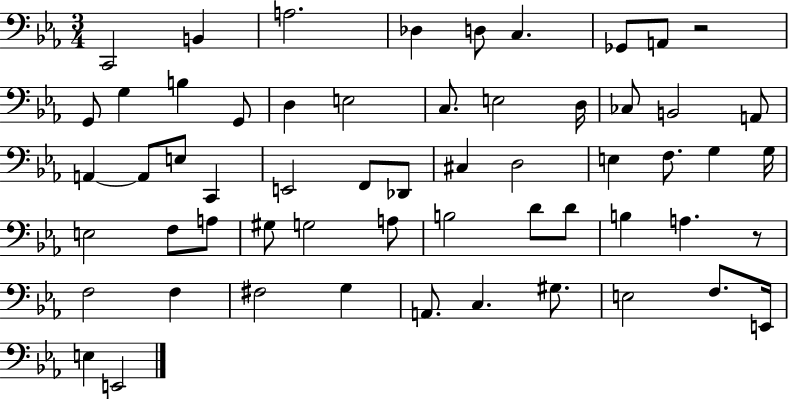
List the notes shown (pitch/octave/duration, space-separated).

C2/h B2/q A3/h. Db3/q D3/e C3/q. Gb2/e A2/e R/h G2/e G3/q B3/q G2/e D3/q E3/h C3/e. E3/h D3/s Cb3/e B2/h A2/e A2/q A2/e E3/e C2/q E2/h F2/e Db2/e C#3/q D3/h E3/q F3/e. G3/q G3/s E3/h F3/e A3/e G#3/e G3/h A3/e B3/h D4/e D4/e B3/q A3/q. R/e F3/h F3/q F#3/h G3/q A2/e. C3/q. G#3/e. E3/h F3/e. E2/s E3/q E2/h